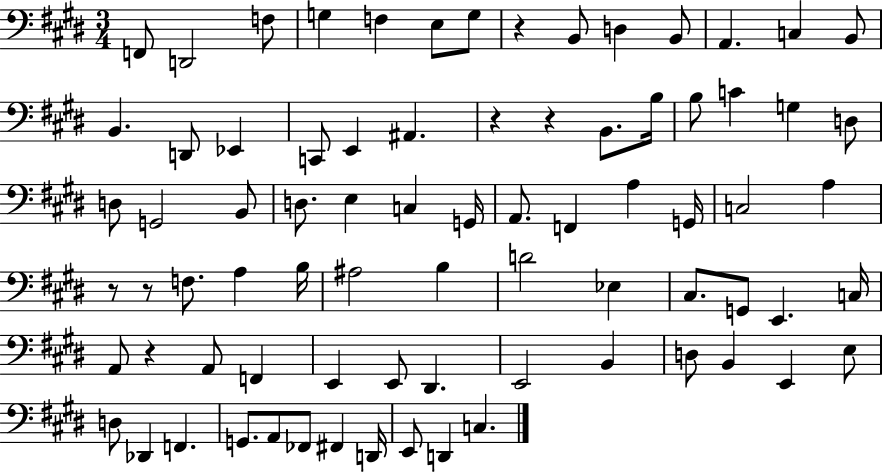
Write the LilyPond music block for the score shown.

{
  \clef bass
  \numericTimeSignature
  \time 3/4
  \key e \major
  f,8 d,2 f8 | g4 f4 e8 g8 | r4 b,8 d4 b,8 | a,4. c4 b,8 | \break b,4. d,8 ees,4 | c,8 e,4 ais,4. | r4 r4 b,8. b16 | b8 c'4 g4 d8 | \break d8 g,2 b,8 | d8. e4 c4 g,16 | a,8. f,4 a4 g,16 | c2 a4 | \break r8 r8 f8. a4 b16 | ais2 b4 | d'2 ees4 | cis8. g,8 e,4. c16 | \break a,8 r4 a,8 f,4 | e,4 e,8 dis,4. | e,2 b,4 | d8 b,4 e,4 e8 | \break d8 des,4 f,4. | g,8. a,8 fes,8 fis,4 d,16 | e,8 d,4 c4. | \bar "|."
}